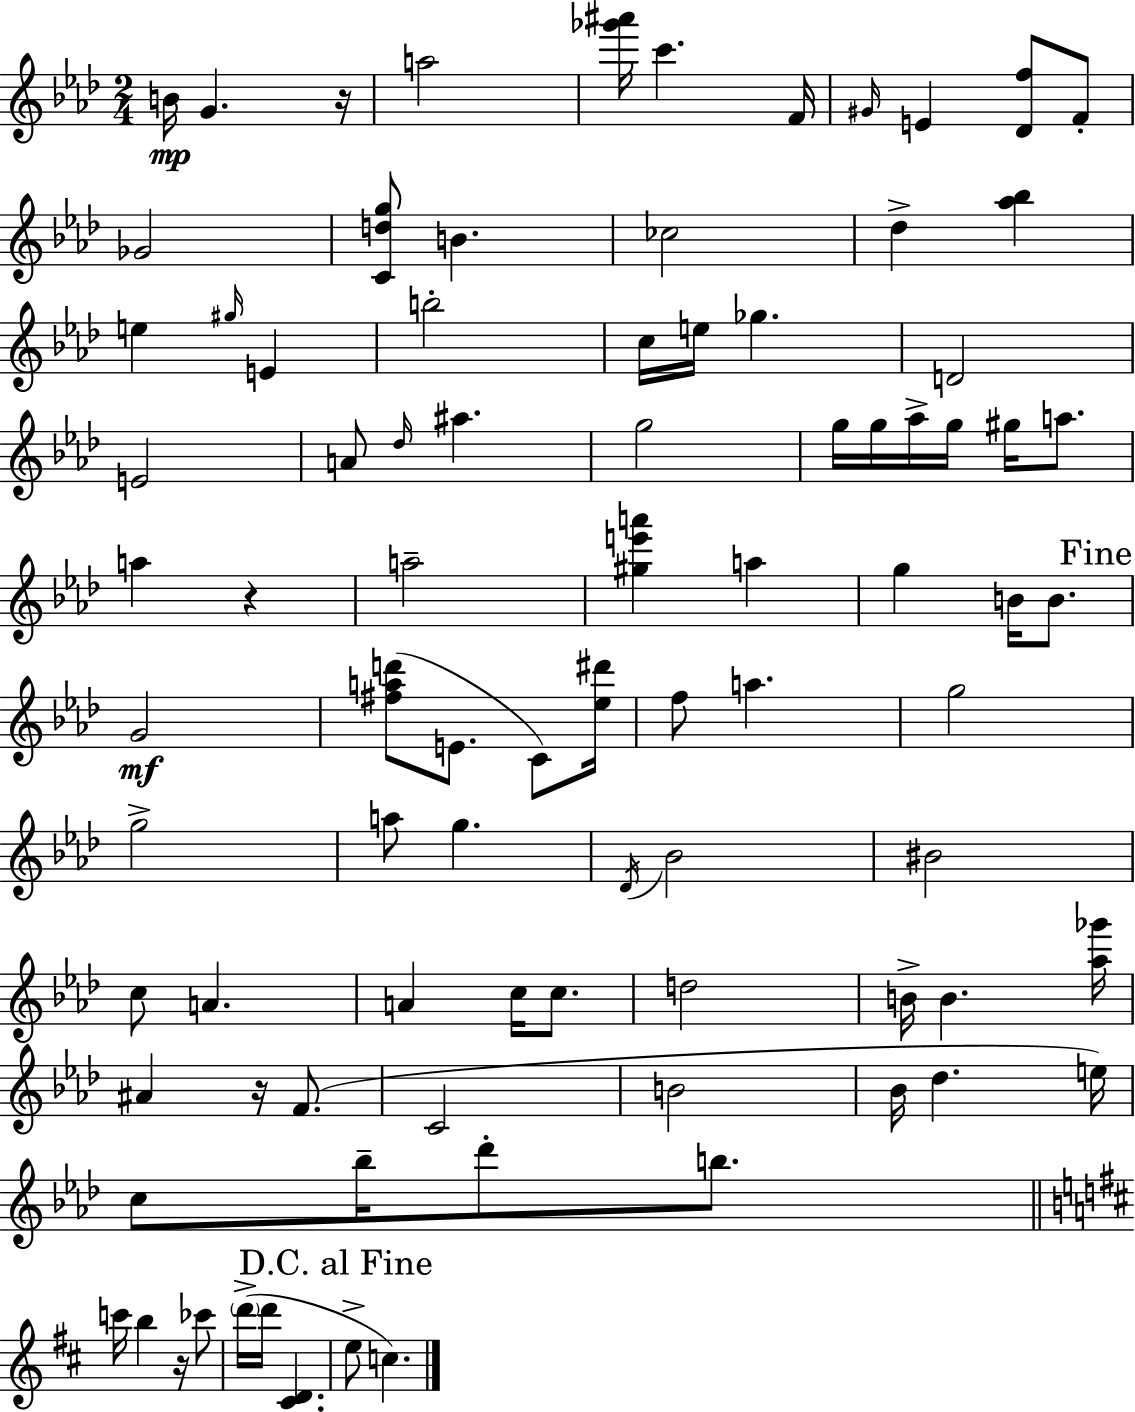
X:1
T:
M:2/4
L:1/8
K:Ab
!mp!=B/2 G3 z/2 | =a4 | [_g'^a']/2 c'3 F/2 | {^G/2} =E2 [Df] .F |
_G4 | [C=dg] =B3 | _c4 | !accent!d2 [ab]2 |
=e2 {^g/2} =E2 | .=b4 | c/2 =e/2 _g3 | =D4 |
=E4 | =A {d/2} ^a3 | g4 | g/2 g/2 !accent!a/2 g/2 ^g/2 =a3/2 |
=a2 z2 | !tenuto!=a4 | [^g=e'=a']2 =a2 | g2 =B/2 =B3/2 "^Fine"|
!mf!G4 | ([^f=a=d'] =E3/2 C) [_e^d']/2 | f =a3 | g4 |
!accent!g4 | =a g3 | {/D/2} B4 | ^B4 |
c =A3 | =A2 c/2 c3/2 | =d4 | !accent!=B/2 =B3 [a_g']/2 |
^A2 z/2 (F3/2 | C4 | =B4 | B/2 d3 =e/2) |
c !tenuto!b/2 .d' =b3/2 ||
K:D
=c'/2 b2 z/2 _c' | (!accent!d'/2 d'/2 [CD]3 | !accent!e =c3) "^D.C. al Fine"|]